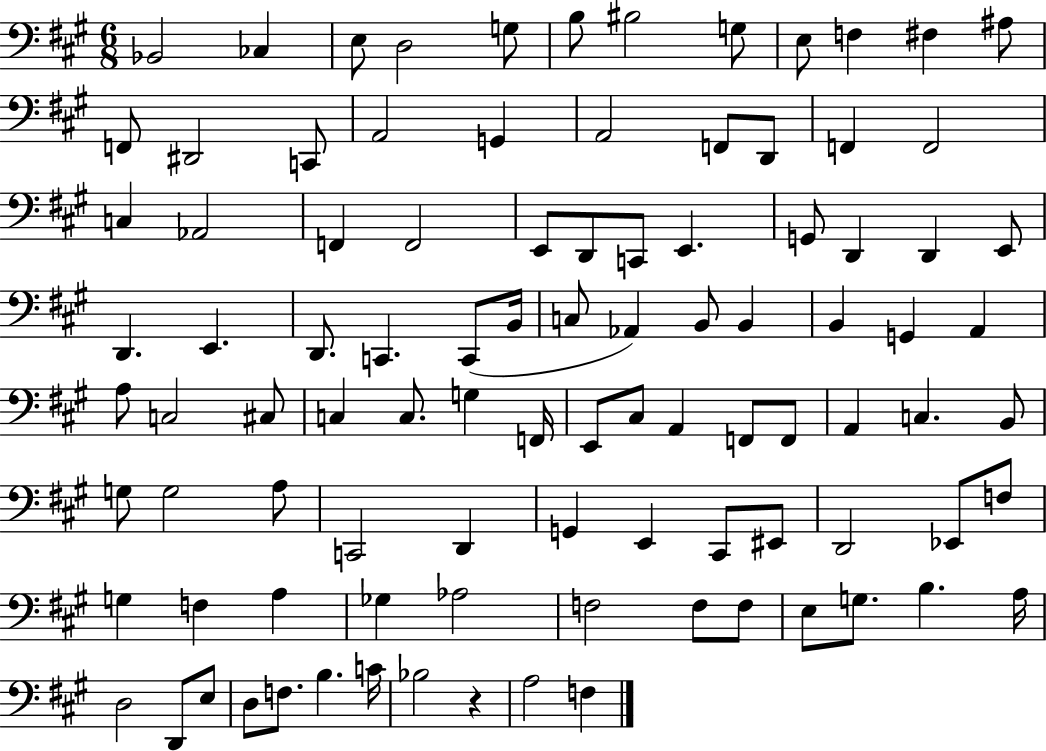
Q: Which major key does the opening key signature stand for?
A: A major